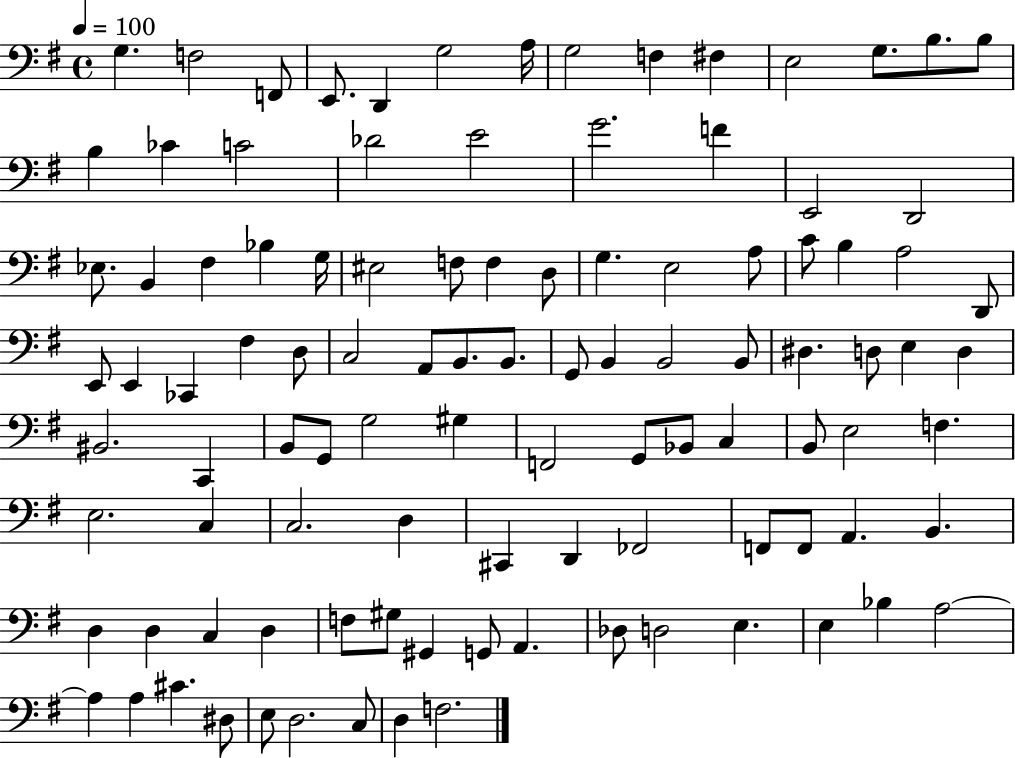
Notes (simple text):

G3/q. F3/h F2/e E2/e. D2/q G3/h A3/s G3/h F3/q F#3/q E3/h G3/e. B3/e. B3/e B3/q Cb4/q C4/h Db4/h E4/h G4/h. F4/q E2/h D2/h Eb3/e. B2/q F#3/q Bb3/q G3/s E#3/h F3/e F3/q D3/e G3/q. E3/h A3/e C4/e B3/q A3/h D2/e E2/e E2/q Cb2/q F#3/q D3/e C3/h A2/e B2/e. B2/e. G2/e B2/q B2/h B2/e D#3/q. D3/e E3/q D3/q B#2/h. C2/q B2/e G2/e G3/h G#3/q F2/h G2/e Bb2/e C3/q B2/e E3/h F3/q. E3/h. C3/q C3/h. D3/q C#2/q D2/q Fb2/h F2/e F2/e A2/q. B2/q. D3/q D3/q C3/q D3/q F3/e G#3/e G#2/q G2/e A2/q. Db3/e D3/h E3/q. E3/q Bb3/q A3/h A3/q A3/q C#4/q. D#3/e E3/e D3/h. C3/e D3/q F3/h.